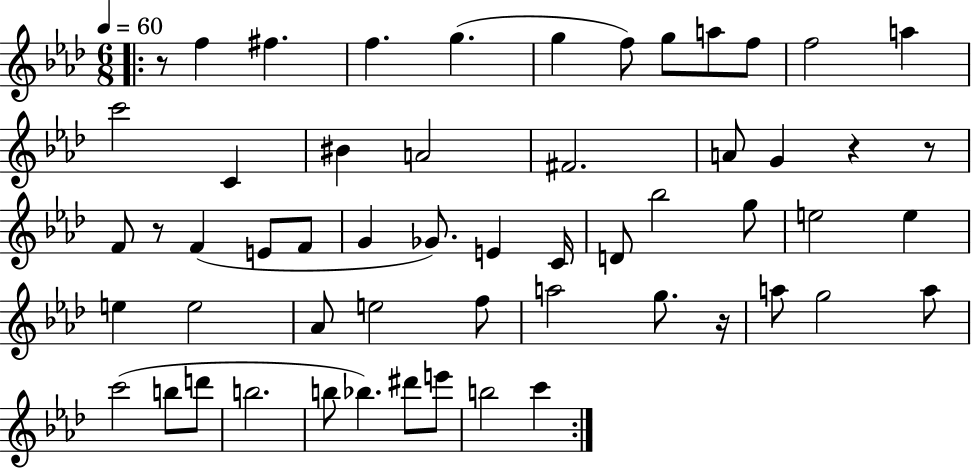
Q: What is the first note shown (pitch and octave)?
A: F5